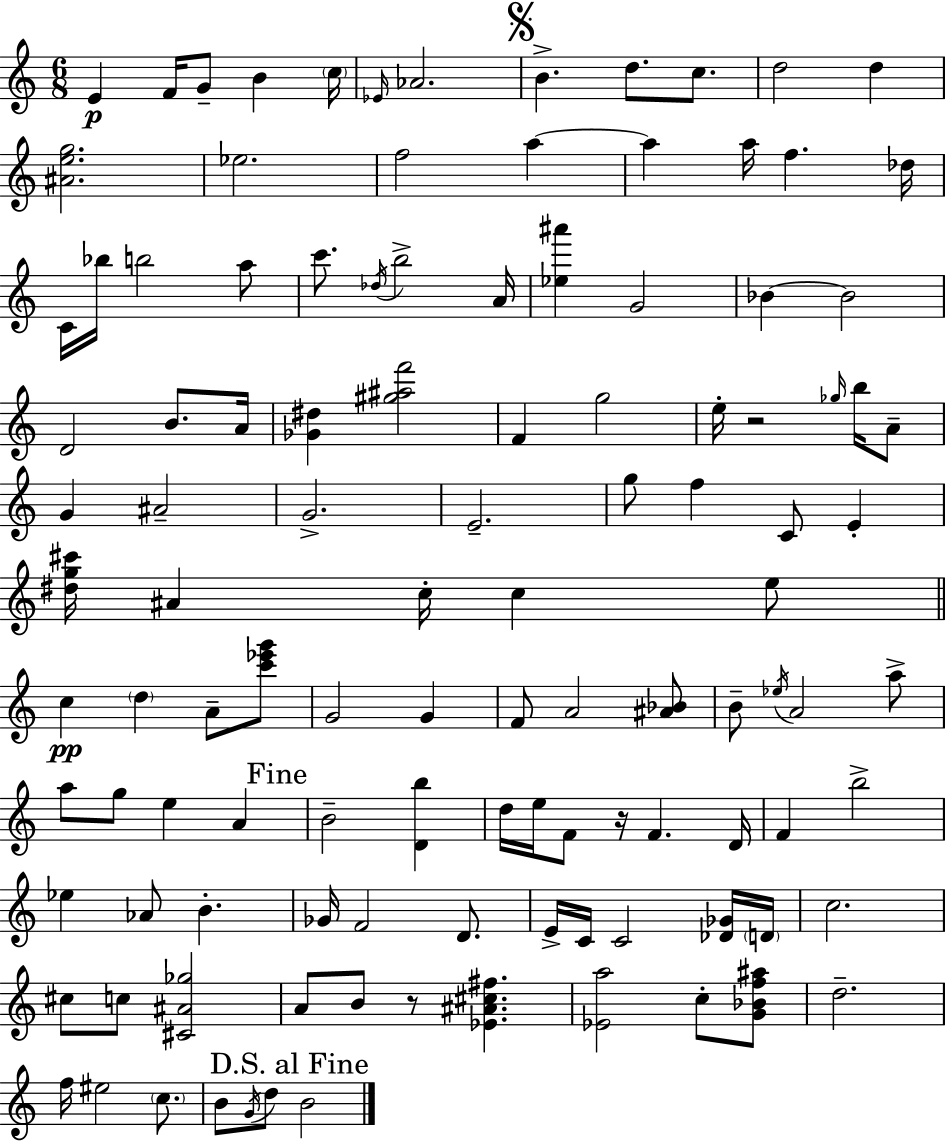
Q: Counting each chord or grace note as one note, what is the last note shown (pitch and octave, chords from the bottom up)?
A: B4